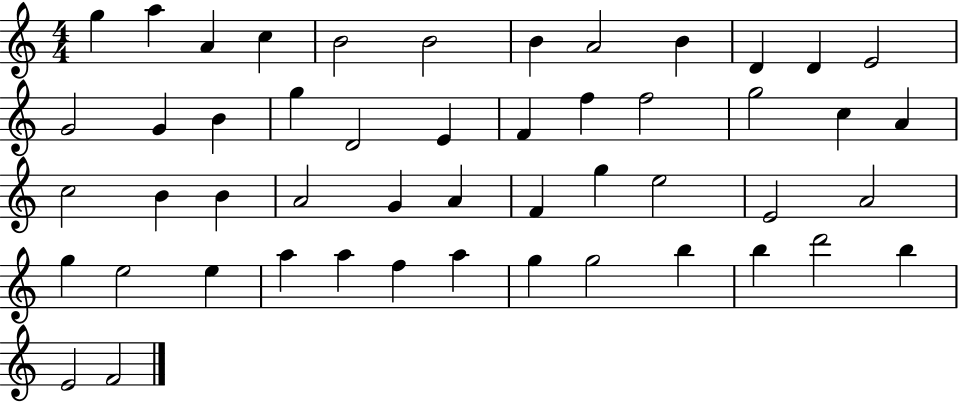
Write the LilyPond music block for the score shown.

{
  \clef treble
  \numericTimeSignature
  \time 4/4
  \key c \major
  g''4 a''4 a'4 c''4 | b'2 b'2 | b'4 a'2 b'4 | d'4 d'4 e'2 | \break g'2 g'4 b'4 | g''4 d'2 e'4 | f'4 f''4 f''2 | g''2 c''4 a'4 | \break c''2 b'4 b'4 | a'2 g'4 a'4 | f'4 g''4 e''2 | e'2 a'2 | \break g''4 e''2 e''4 | a''4 a''4 f''4 a''4 | g''4 g''2 b''4 | b''4 d'''2 b''4 | \break e'2 f'2 | \bar "|."
}